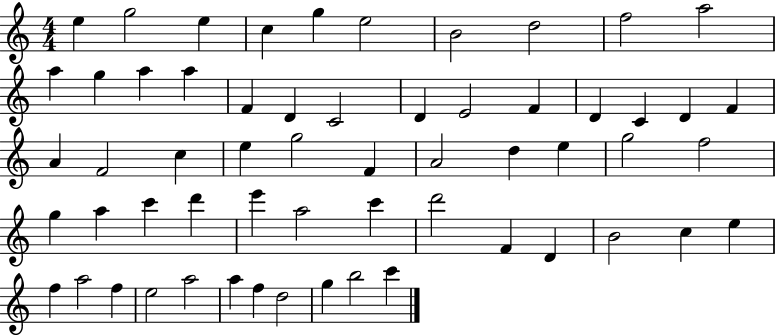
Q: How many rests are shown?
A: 0